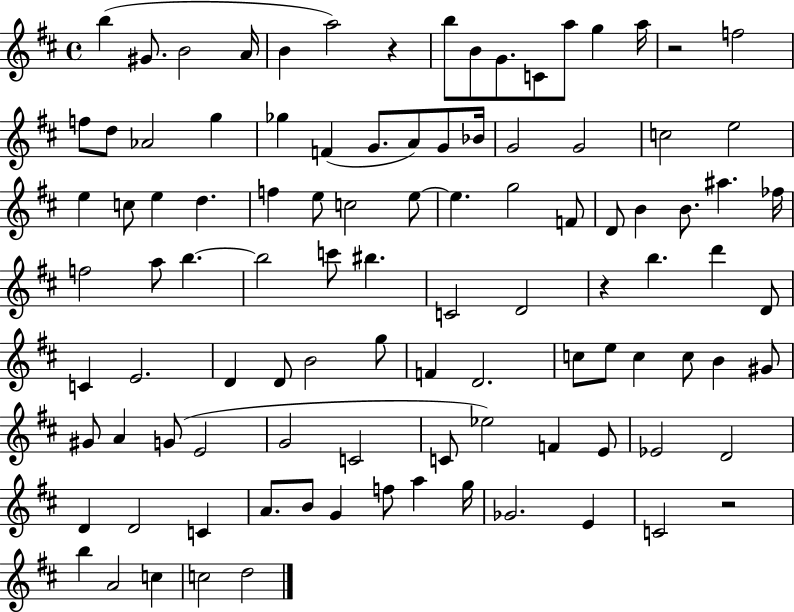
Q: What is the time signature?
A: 4/4